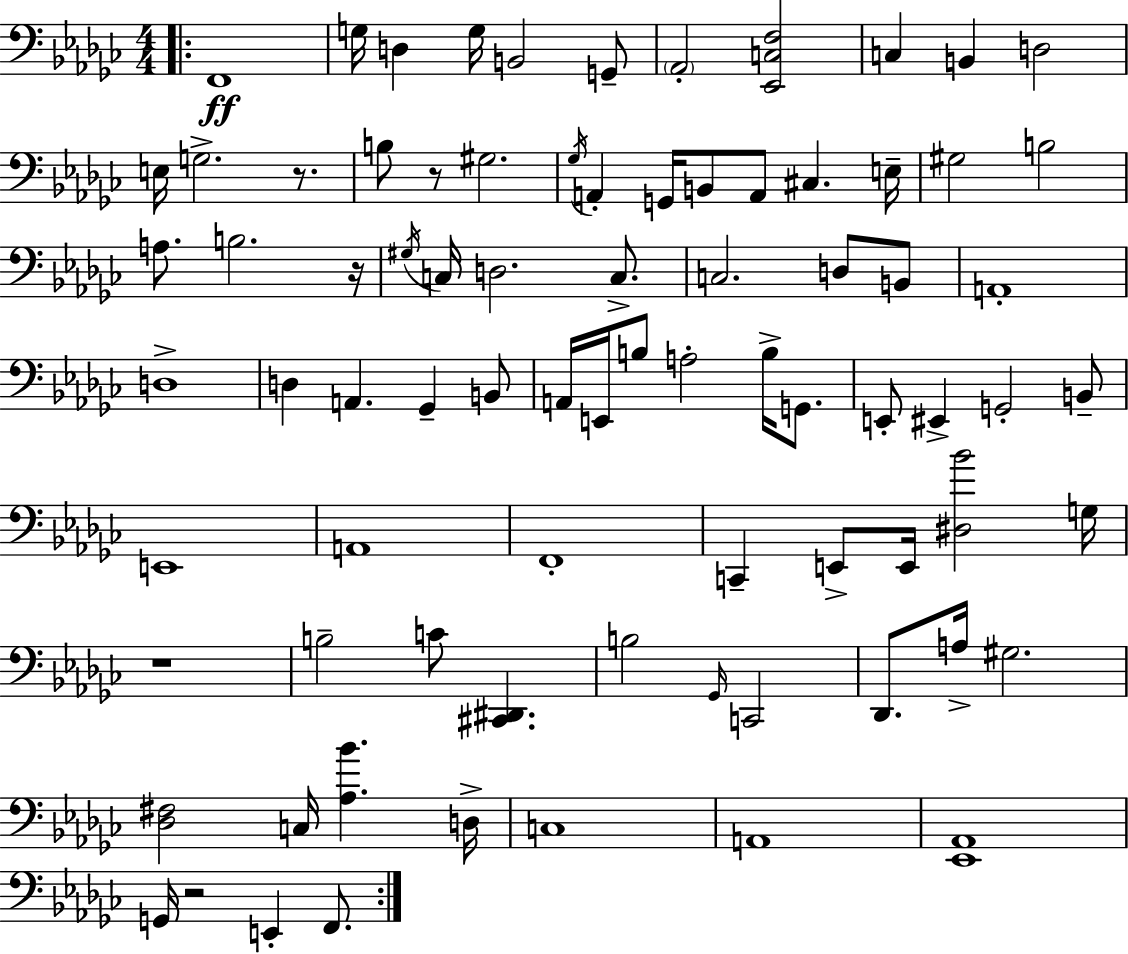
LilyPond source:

{
  \clef bass
  \numericTimeSignature
  \time 4/4
  \key ees \minor
  \repeat volta 2 { \bar ".|:" f,1\ff | g16 d4 g16 b,2 g,8-- | \parenthesize aes,2-. <ees, c f>2 | c4 b,4 d2 | \break e16 g2.-> r8. | b8 r8 gis2. | \acciaccatura { ges16 } a,4-. g,16 b,8 a,8 cis4. e16-- | gis2 b2 | \break a8. b2. r16 | \acciaccatura { gis16 } c16 d2. c8.-> | c2. d8 b,8 | a,1-. | \break d1-> | d4 a,4. ges,4-- b,8 | a,16 e,16 b8 a2-. b16-> g,8. | e,8-. eis,4-> g,2-. b,8-- | \break e,1 | a,1 | f,1-. | c,4-- e,8-> e,16 <dis bes'>2 g16 | \break r1 | b2-- c'8 <cis, dis,>4. | b2 \grace { ges,16 } c,2 | des,8. a16-> gis2. | \break <des fis>2 c16 <aes bes'>4. d16-> | c1 | a,1 | <ees, aes,>1 | \break g,16 r2 e,4-. f,8. | }
}